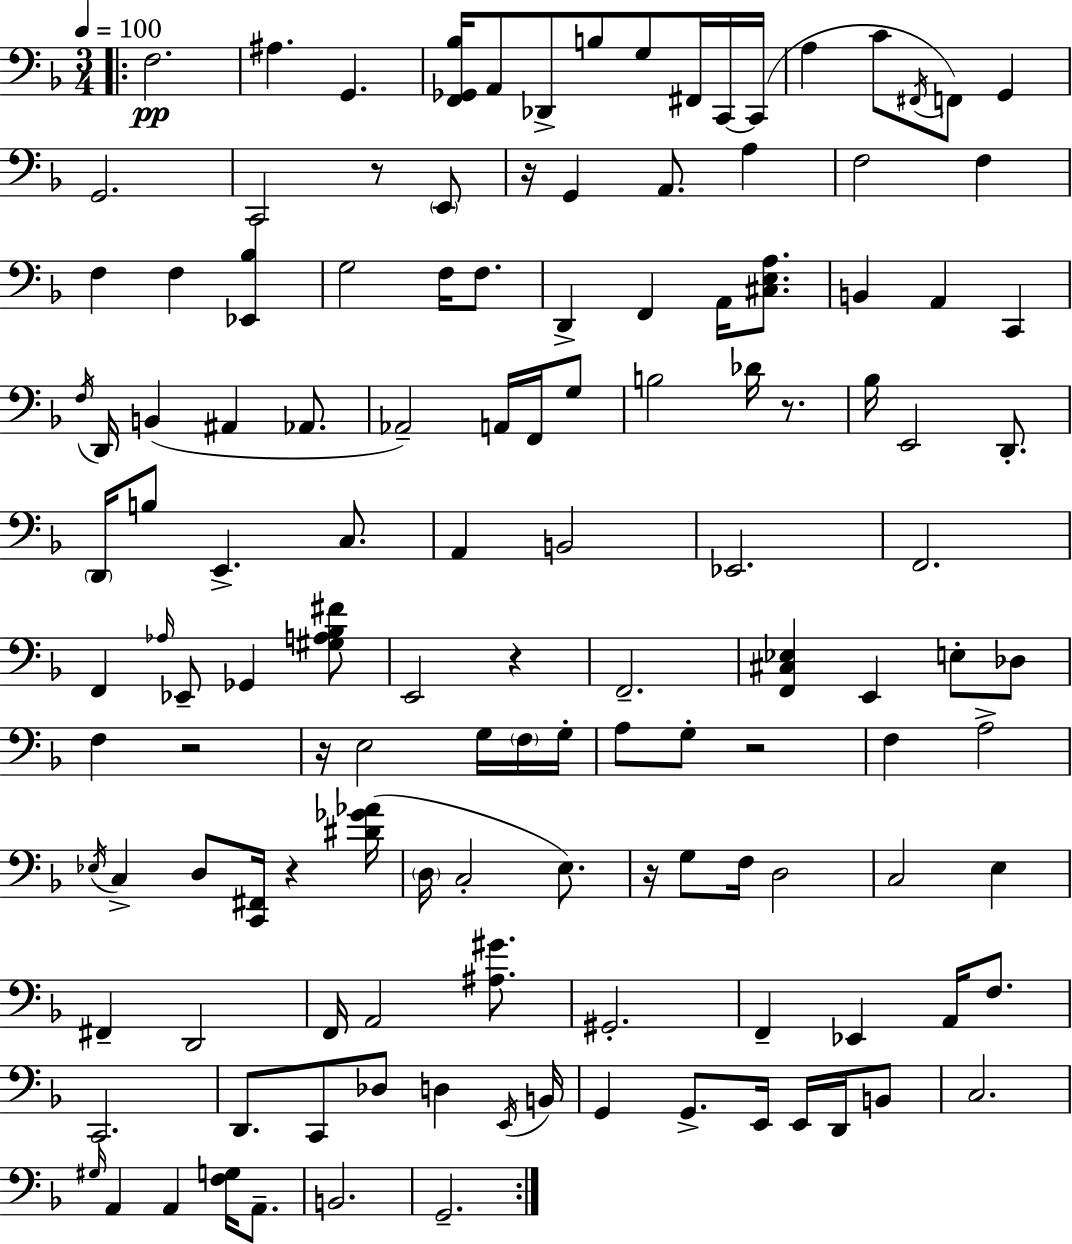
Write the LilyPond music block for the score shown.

{
  \clef bass
  \numericTimeSignature
  \time 3/4
  \key f \major
  \tempo 4 = 100
  \repeat volta 2 { \bar ".|:" f2.\pp | ais4. g,4. | <f, ges, bes>16 a,8 des,8-> b8 g8 fis,16 c,16~ c,16( | a4 c'8 \acciaccatura { fis,16 } f,8) g,4 | \break g,2. | c,2 r8 \parenthesize e,8 | r16 g,4 a,8. a4 | f2 f4 | \break f4 f4 <ees, bes>4 | g2 f16 f8. | d,4-> f,4 a,16 <cis e a>8. | b,4 a,4 c,4 | \break \acciaccatura { f16 } d,16 b,4( ais,4 aes,8. | aes,2--) a,16 f,16 g8 | b2 des'16 r8. | bes16 e,2 d,8.-. | \break \parenthesize d,16 b8 e,4.-> c8. | a,4 b,2 | ees,2. | f,2. | \break f,4 \grace { aes16 } ees,8-- ges,4 <gis a bes fis'>8 | e,2 r4 | f,2.-- | <f, cis ees>4 e,4 e8-. des8 | \break f4 r2 | r16 e2 g16 \parenthesize f16 g16-. | a8 g8-. r2 | f4 a2-> | \break \acciaccatura { ees16 } c4-> d8 <c, fis,>16 r4 <dis' ges' aes'>16( | \parenthesize d16 c2-. e8.) | r16 g8 f16 d2 | c2 e4 | \break fis,4-- d,2 | f,16 a,2 <ais gis'>8. | gis,2.-. | f,4-- ees,4 a,16 f8. | \break c,2. | d,8. c,8 des8 d4 \acciaccatura { e,16 } b,16 | g,4 g,8.-> e,16 e,16 d,16 b,8 | c2. | \break \grace { gis16 } a,4 a,4 <f g>16 a,8.-- | b,2. | g,2.-- | }
}